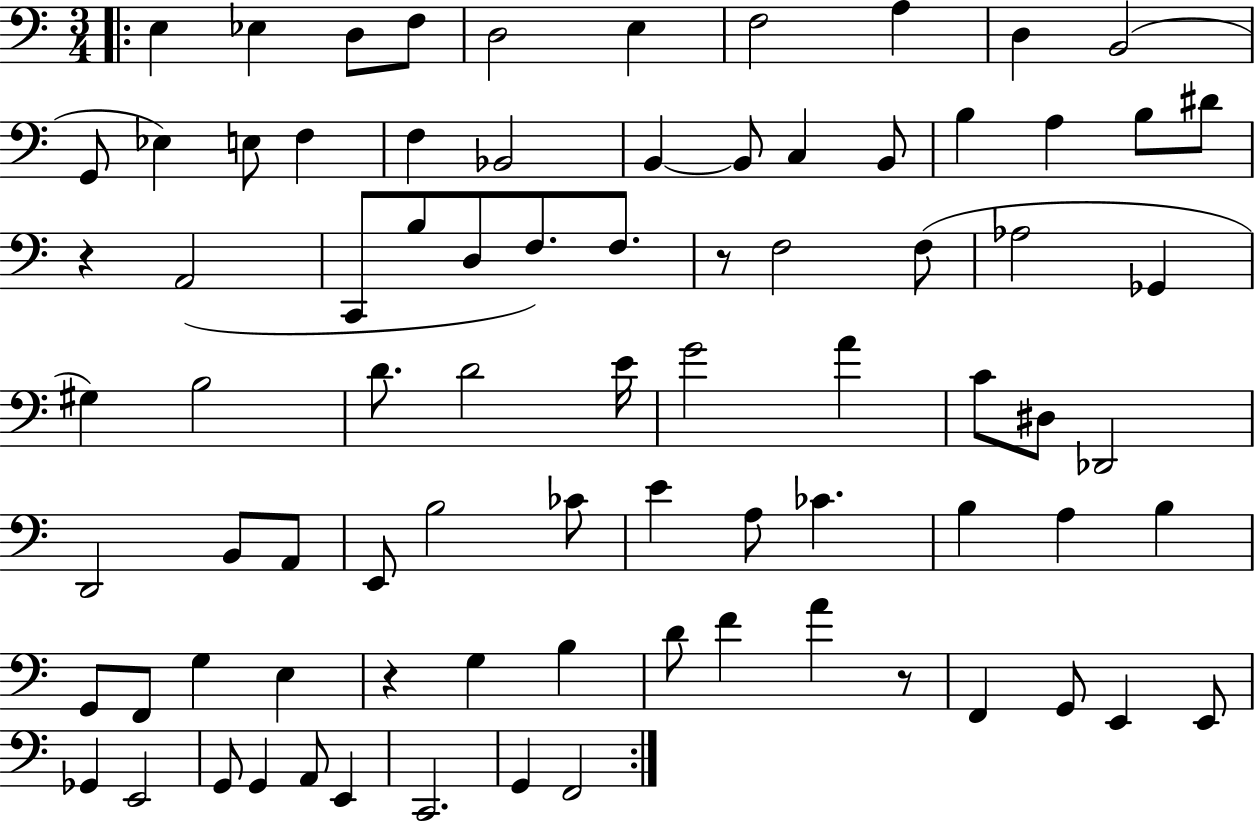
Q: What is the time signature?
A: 3/4